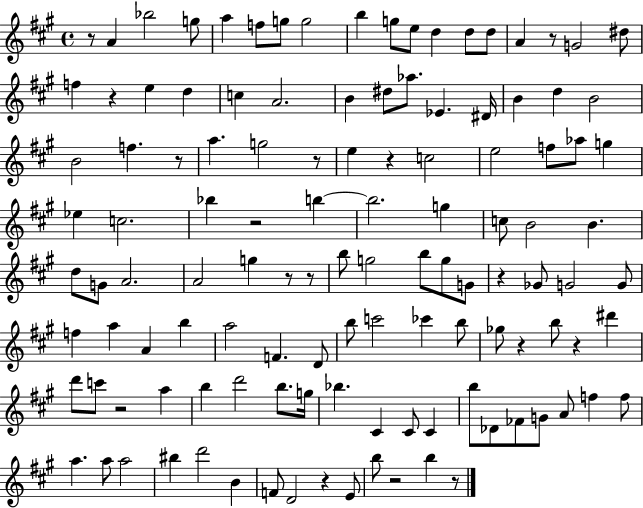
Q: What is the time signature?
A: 4/4